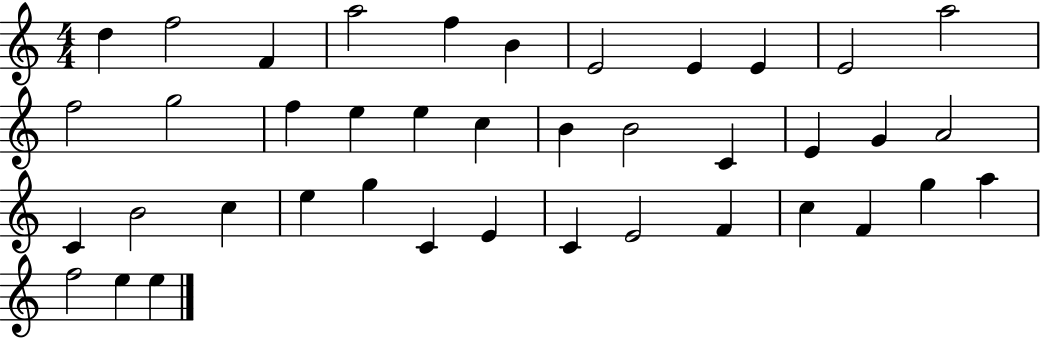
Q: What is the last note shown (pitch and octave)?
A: E5